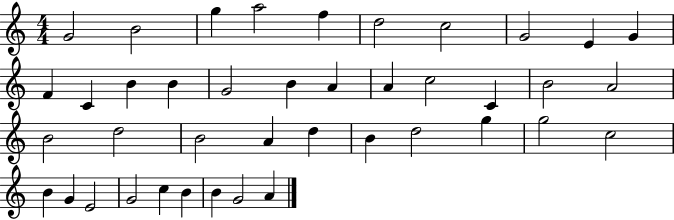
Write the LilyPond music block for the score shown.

{
  \clef treble
  \numericTimeSignature
  \time 4/4
  \key c \major
  g'2 b'2 | g''4 a''2 f''4 | d''2 c''2 | g'2 e'4 g'4 | \break f'4 c'4 b'4 b'4 | g'2 b'4 a'4 | a'4 c''2 c'4 | b'2 a'2 | \break b'2 d''2 | b'2 a'4 d''4 | b'4 d''2 g''4 | g''2 c''2 | \break b'4 g'4 e'2 | g'2 c''4 b'4 | b'4 g'2 a'4 | \bar "|."
}